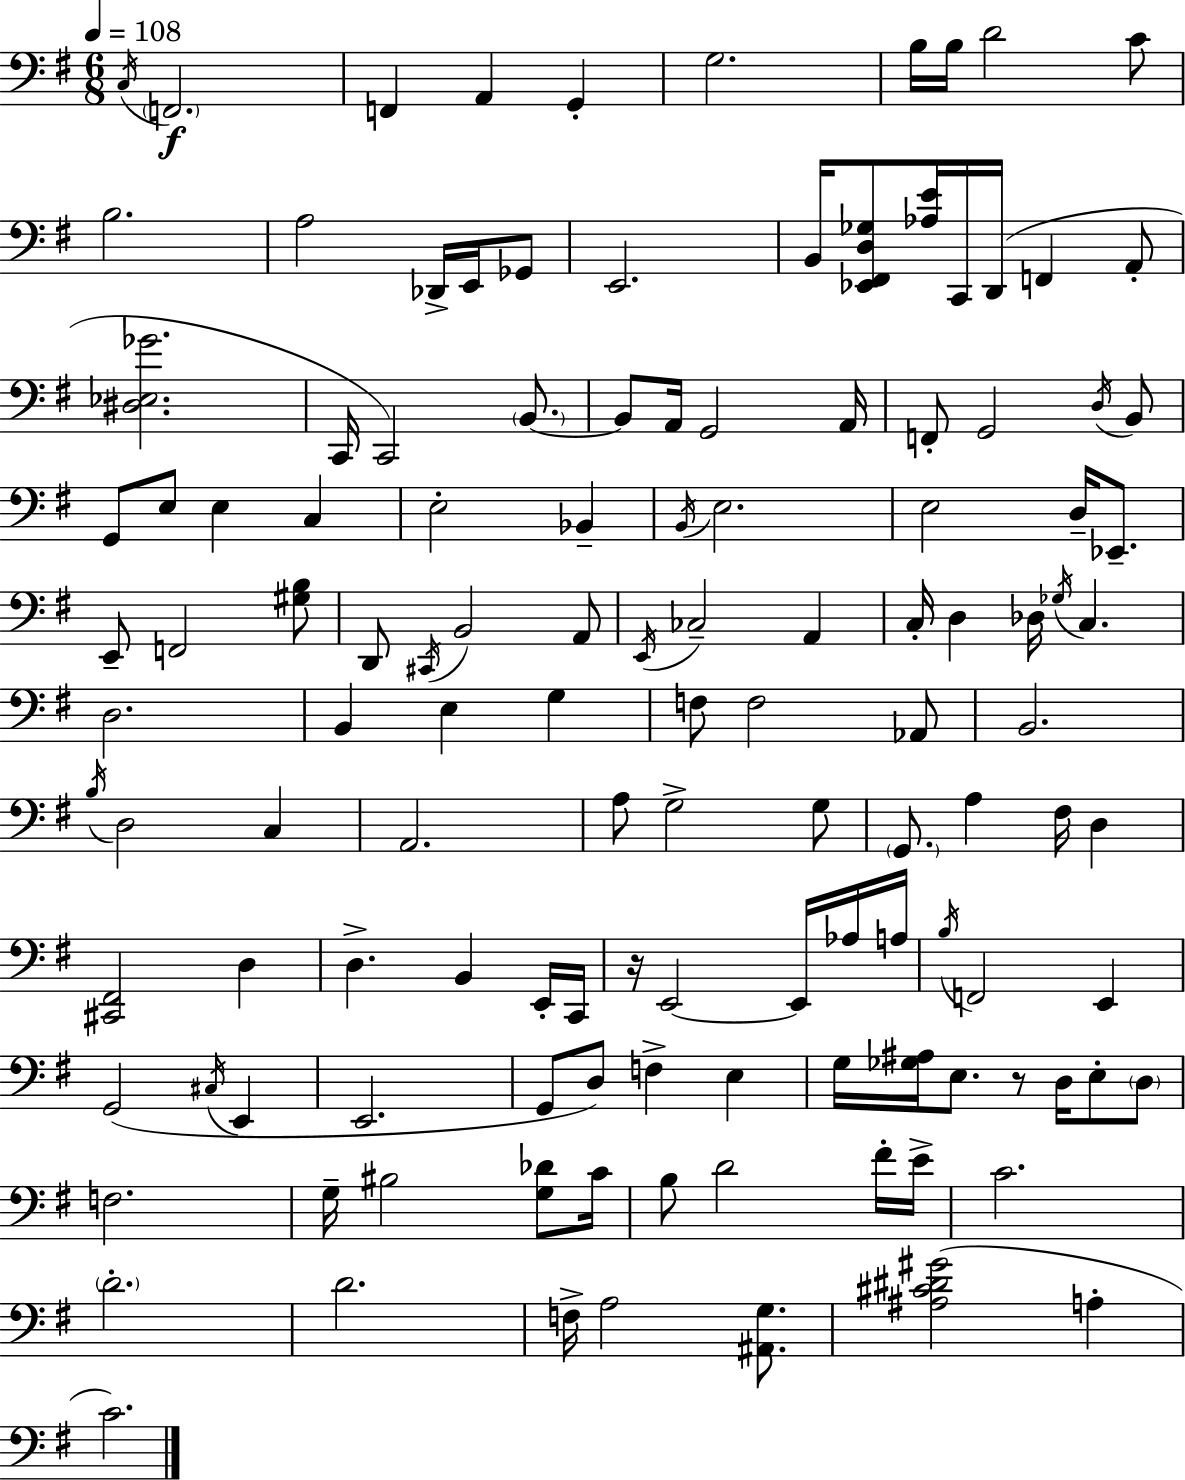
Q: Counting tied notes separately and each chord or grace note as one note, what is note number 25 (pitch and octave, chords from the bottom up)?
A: C2